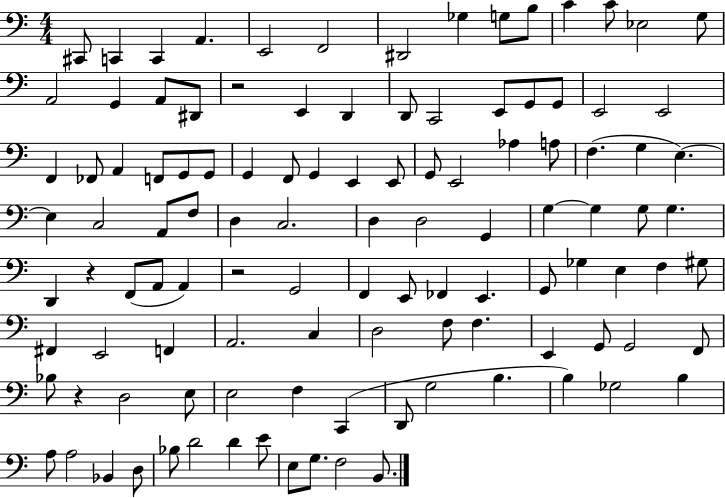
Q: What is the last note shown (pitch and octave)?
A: B2